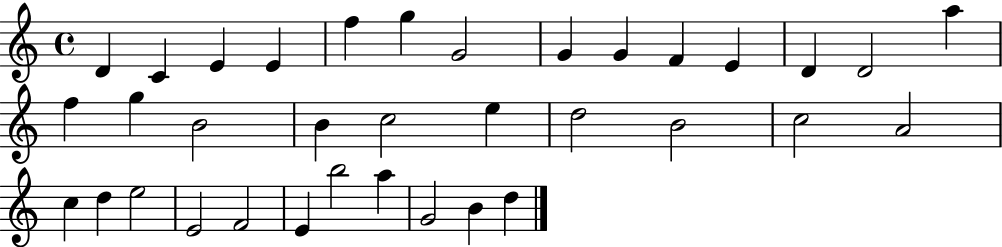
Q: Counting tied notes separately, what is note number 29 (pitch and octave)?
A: F4